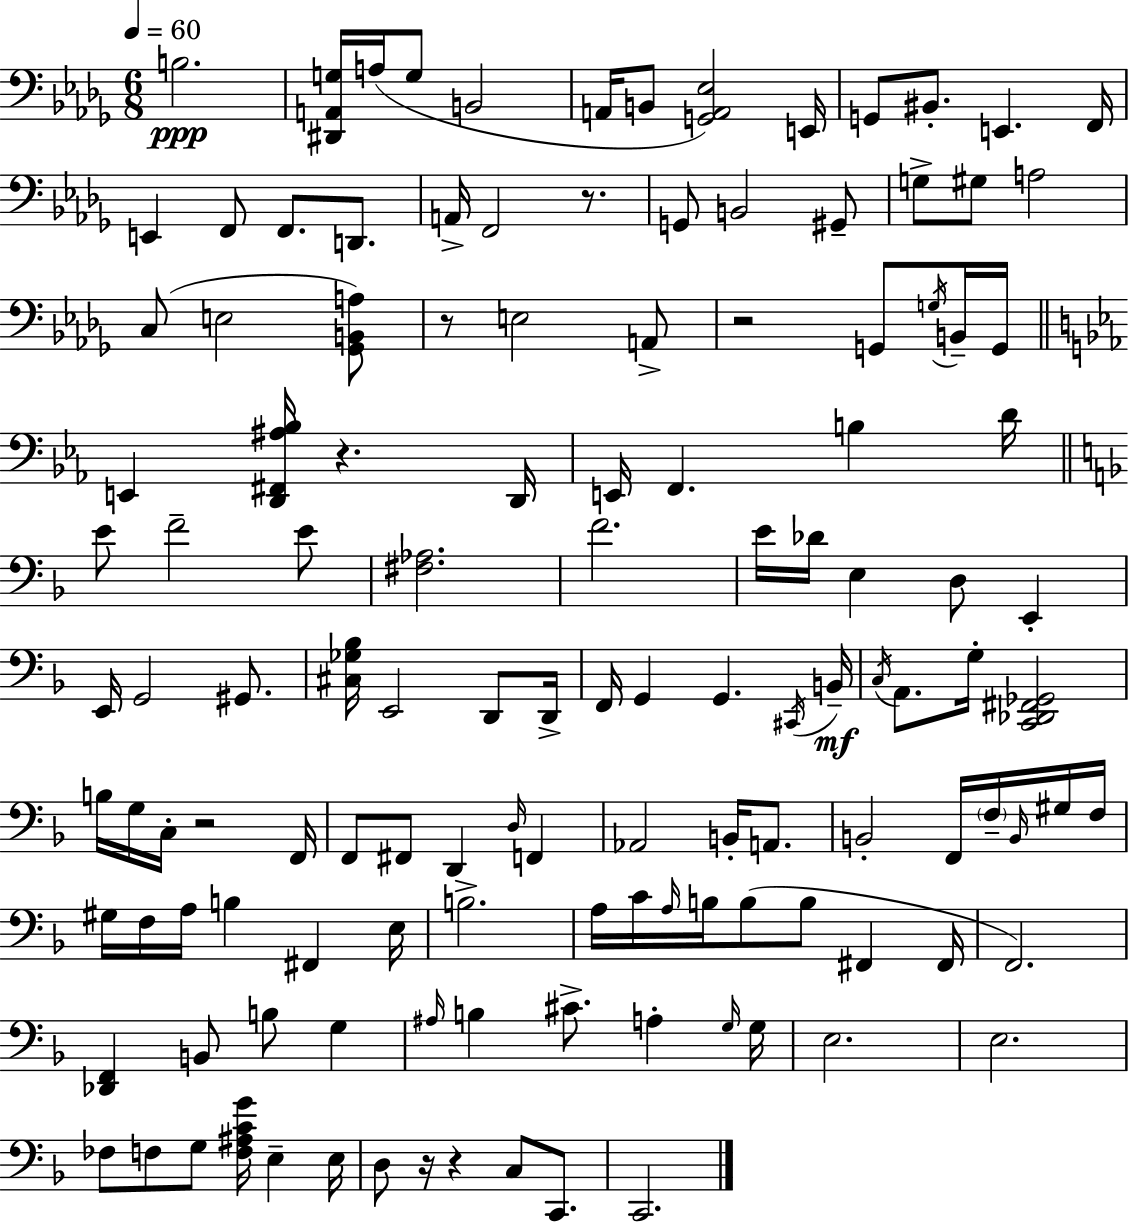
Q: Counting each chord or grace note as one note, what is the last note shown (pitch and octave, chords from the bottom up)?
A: C2